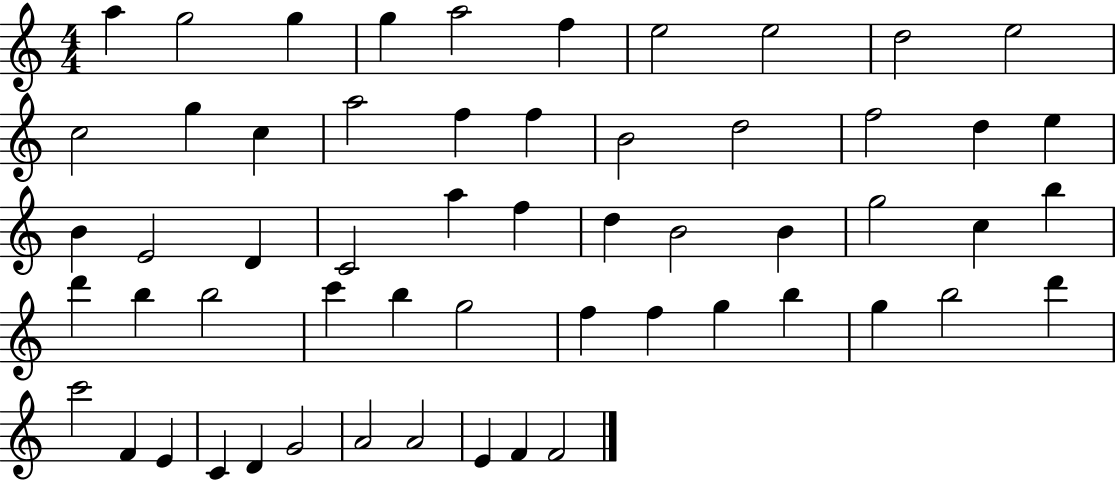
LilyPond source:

{
  \clef treble
  \numericTimeSignature
  \time 4/4
  \key c \major
  a''4 g''2 g''4 | g''4 a''2 f''4 | e''2 e''2 | d''2 e''2 | \break c''2 g''4 c''4 | a''2 f''4 f''4 | b'2 d''2 | f''2 d''4 e''4 | \break b'4 e'2 d'4 | c'2 a''4 f''4 | d''4 b'2 b'4 | g''2 c''4 b''4 | \break d'''4 b''4 b''2 | c'''4 b''4 g''2 | f''4 f''4 g''4 b''4 | g''4 b''2 d'''4 | \break c'''2 f'4 e'4 | c'4 d'4 g'2 | a'2 a'2 | e'4 f'4 f'2 | \break \bar "|."
}